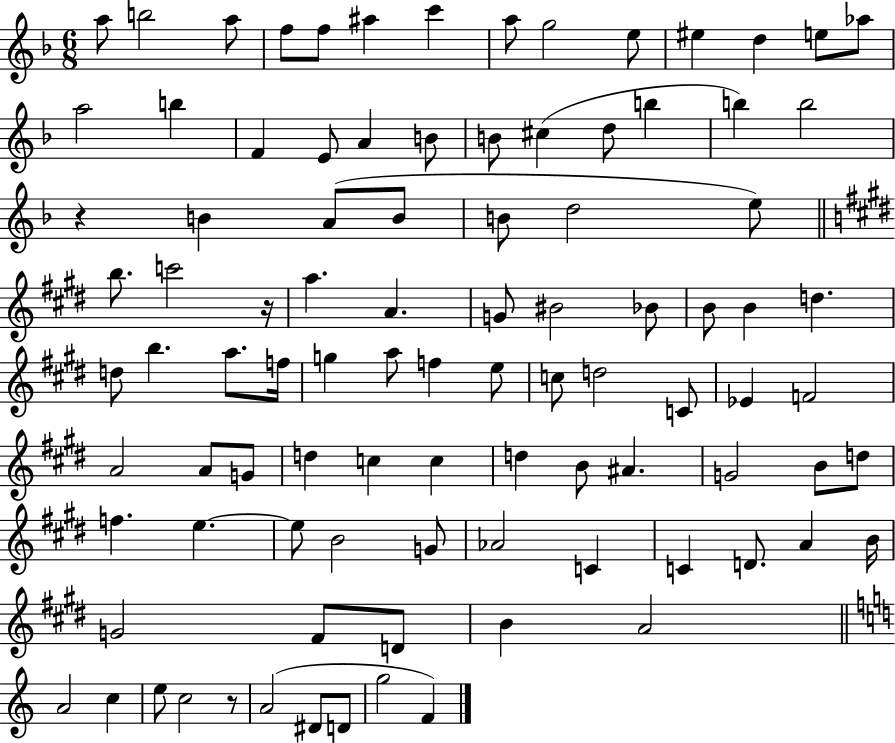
{
  \clef treble
  \numericTimeSignature
  \time 6/8
  \key f \major
  a''8 b''2 a''8 | f''8 f''8 ais''4 c'''4 | a''8 g''2 e''8 | eis''4 d''4 e''8 aes''8 | \break a''2 b''4 | f'4 e'8 a'4 b'8 | b'8 cis''4( d''8 b''4 | b''4) b''2 | \break r4 b'4 a'8( b'8 | b'8 d''2 e''8) | \bar "||" \break \key e \major b''8. c'''2 r16 | a''4. a'4. | g'8 bis'2 bes'8 | b'8 b'4 d''4. | \break d''8 b''4. a''8. f''16 | g''4 a''8 f''4 e''8 | c''8 d''2 c'8 | ees'4 f'2 | \break a'2 a'8 g'8 | d''4 c''4 c''4 | d''4 b'8 ais'4. | g'2 b'8 d''8 | \break f''4. e''4.~ | e''8 b'2 g'8 | aes'2 c'4 | c'4 d'8. a'4 b'16 | \break g'2 fis'8 d'8 | b'4 a'2 | \bar "||" \break \key a \minor a'2 c''4 | e''8 c''2 r8 | a'2( dis'8 d'8 | g''2 f'4) | \break \bar "|."
}